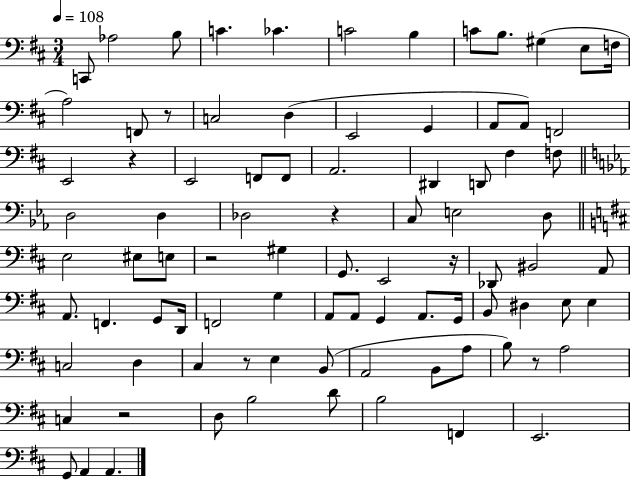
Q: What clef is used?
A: bass